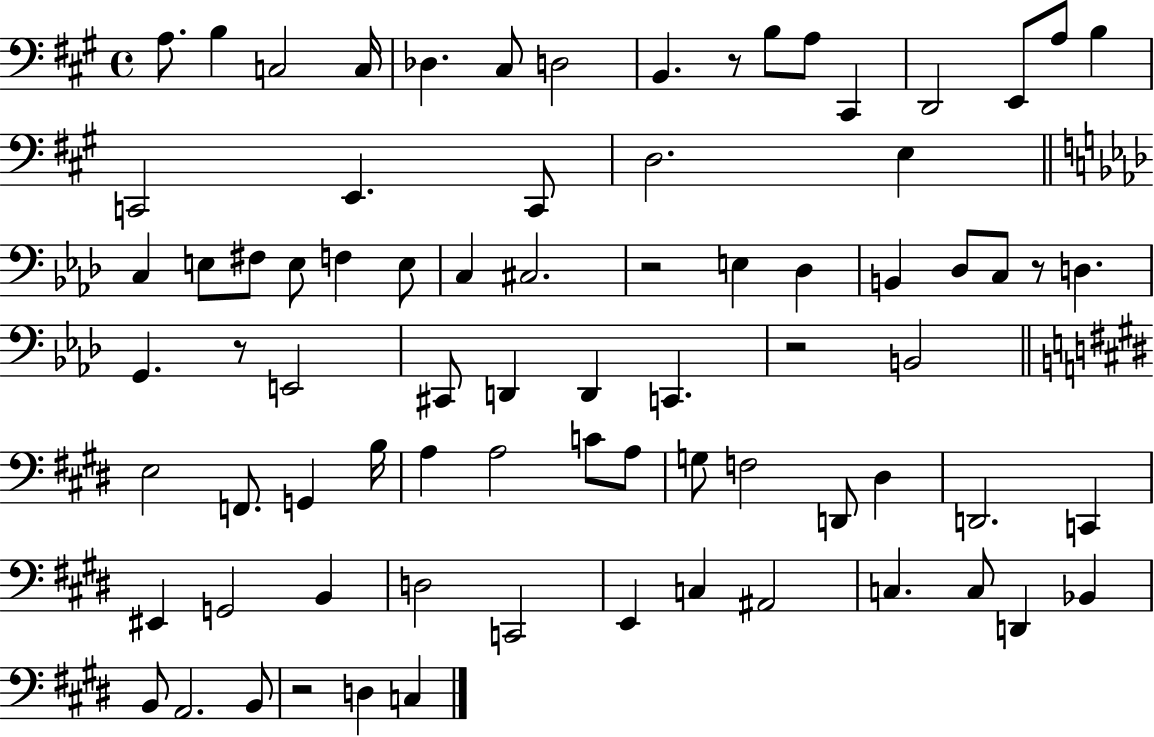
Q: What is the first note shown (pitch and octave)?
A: A3